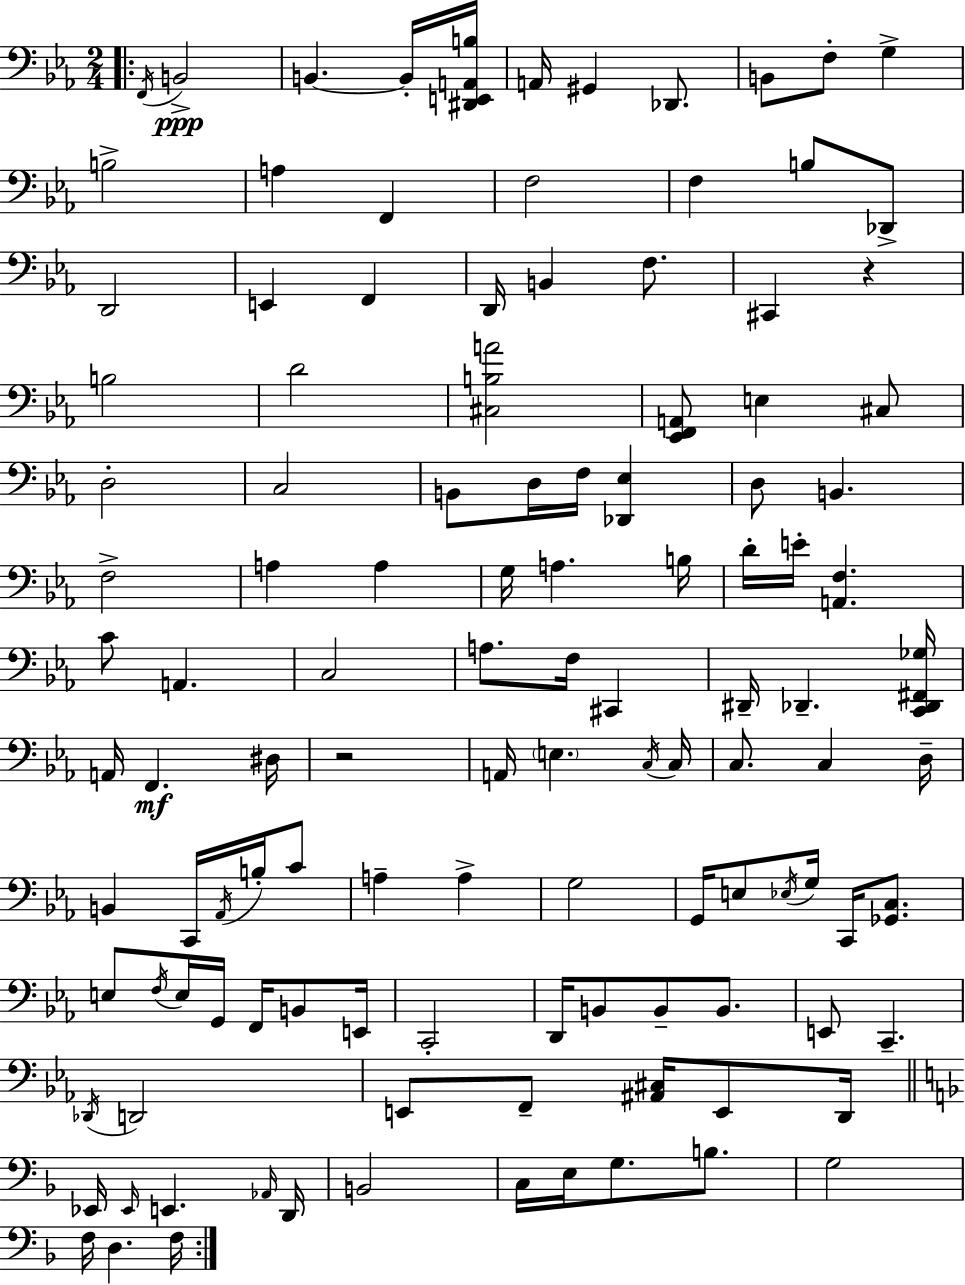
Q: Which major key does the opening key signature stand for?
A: Eb major